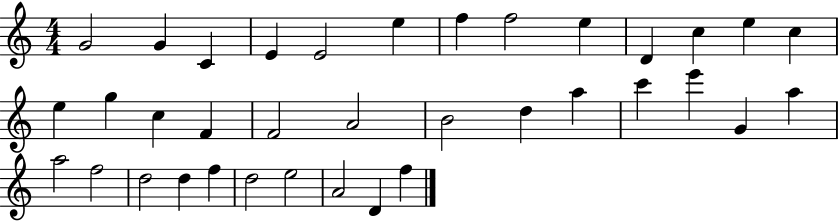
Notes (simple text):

G4/h G4/q C4/q E4/q E4/h E5/q F5/q F5/h E5/q D4/q C5/q E5/q C5/q E5/q G5/q C5/q F4/q F4/h A4/h B4/h D5/q A5/q C6/q E6/q G4/q A5/q A5/h F5/h D5/h D5/q F5/q D5/h E5/h A4/h D4/q F5/q